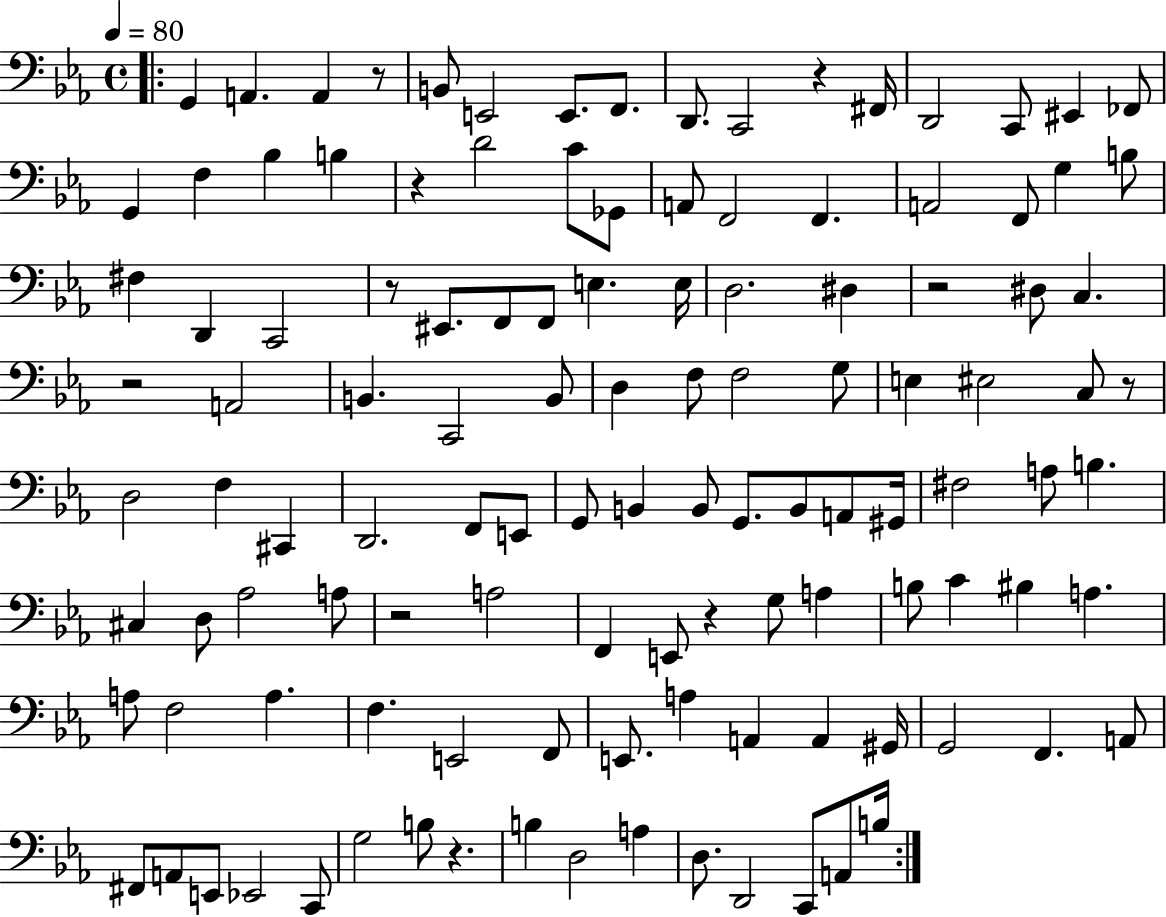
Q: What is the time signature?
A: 4/4